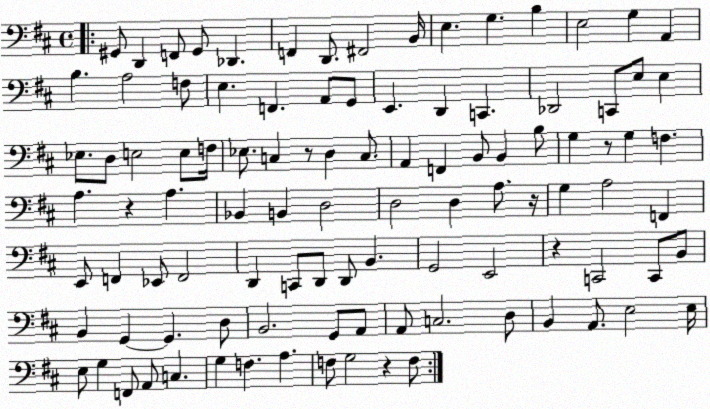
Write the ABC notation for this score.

X:1
T:
M:C
L:1/8
K:D clef=bass
|: ^G,, D,,2 =F,, ^G,, _D,,3 | =F,,2 D,,3/2 ^F,,4 B,,/2 | E,3 G,3 B,2 | E,4 G,2 A,,2 |
B,3 A,4 =F, | E,3 =F,,3 A,, G,, | E,,3 D,,2 =C,,3 | _D,,4 =C,, E, E,2 |
_E,3/2 D, =E,4 =E, =F,/2 | _E,3/2 =C,2 z D,2 =C,3/2 | A,,2 =F,,2 B,, B,,2 B, | G,2 z G,2 =F,3 |
A,3 z2 A,3 | _B,,2 =B,,2 D,4 | D,4 D,2 A,3/2 z/2 | G,2 A,4 =F,,2 |
E,, =F,,2 _E,, =F,,4 | D,,2 =C,, D,, D,, B,,3 | G,,4 E,,4 | z2 =C,,4 =C,, B,, |
B,,2 G,,2- G,,3 D, | B,,6 G,, A,, | A,, =C,6 D, | B,,2 A,,3/2 E,4 E,/2 |
E, G,2 =F,, A,, =C,3 | G,2 =F,3 A,3 | =F, G,4 z2 =F, :|